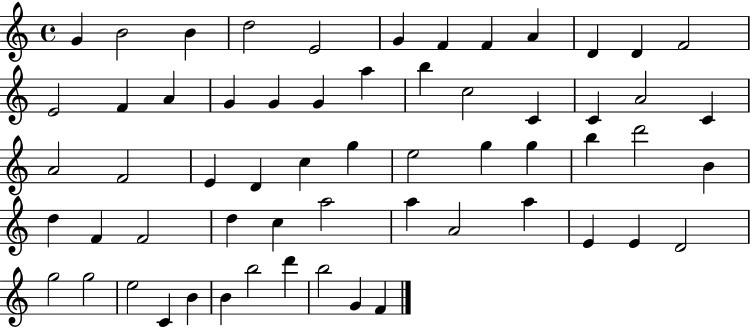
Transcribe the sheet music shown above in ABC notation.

X:1
T:
M:C
L:1/8
K:C
G2 B4 B2 | d4 E4 | G2 F2 F2 A2 | D2 D2 F4 |
E4 F2 A2 | G2 G2 G2 a2 | b2 c4 C2 | C2 A4 C2 |
A4 F4 | E2 D2 c2 g2 | e4 g2 g2 | b2 d'4 B2 |
d2 F2 F4 | d2 c2 a4 | a2 A4 a2 | E2 E2 D4 |
g4 g4 | e4 C2 B2 | B2 b4 d'2 | b4 G2 F2 |]